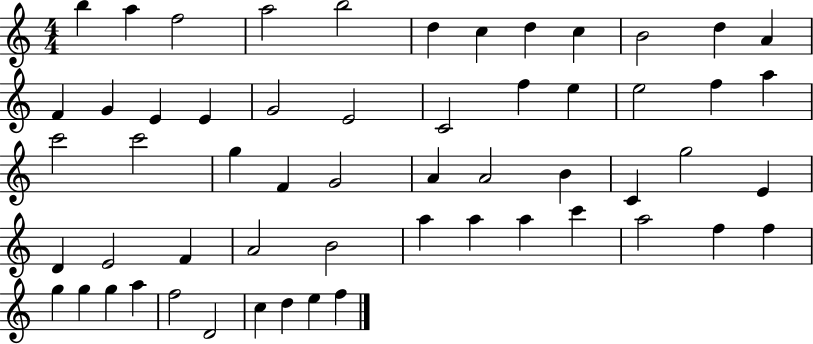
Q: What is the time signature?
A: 4/4